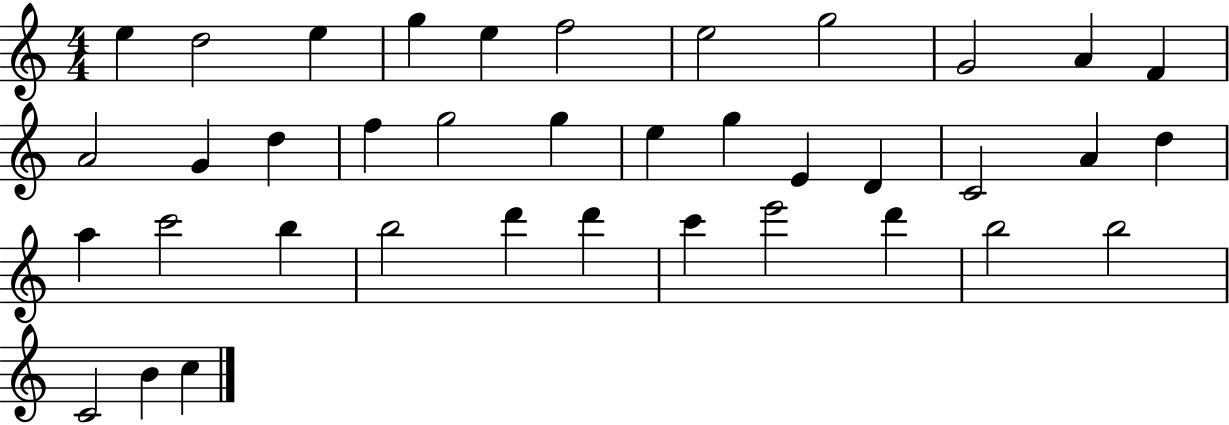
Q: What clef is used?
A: treble